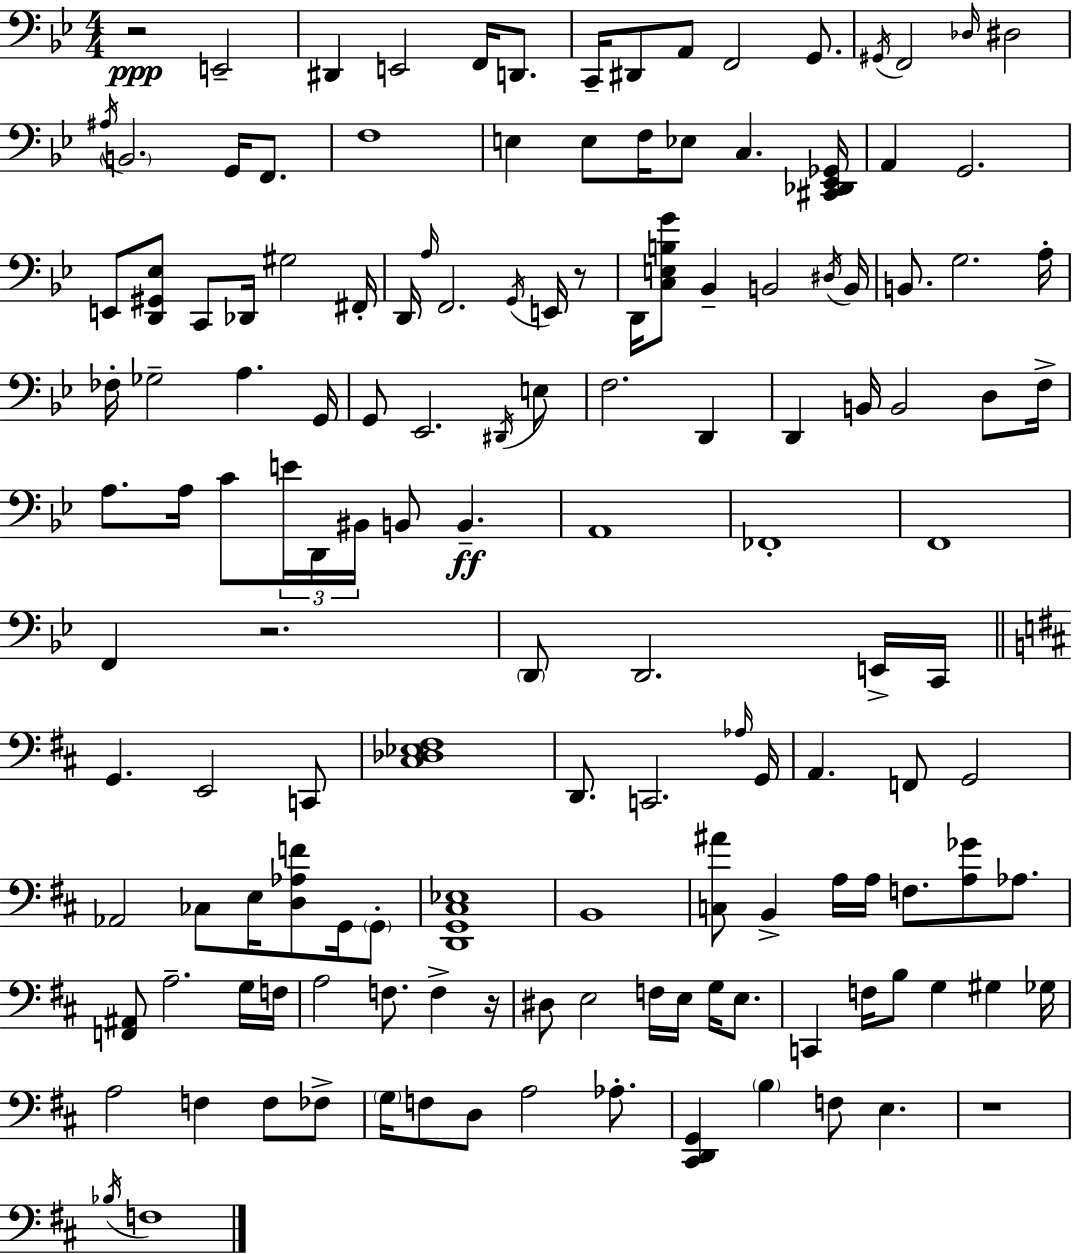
X:1
T:
M:4/4
L:1/8
K:Gm clef=bass
!ppp!z4 !tenuto!=E,,4 | ^D,,2 =E,,4 F,,/2 =D,,3/2 | !tenuto!C,,/2 ^D,, A,, F,,4 G,,3/2 | {/^G,,/2} F,,4 {_D,/2} ^D,4 |
{/^A,/2} =B,,6 G,,/2 F,,3/2 | F,8 | =E,2 =E, F,/2 _E, C,3 [^C,,_D,,_E,,_G,,]/2 | A,,2 G,,6 |
=E,, [D,,^G,,_E,] C,, _D,,/2 ^G,4 .^F,,/2 | D,,/2 {A,/2} F,,6 {/G,,/2} =E,,/2 z | D,,/2 [C,=E,=B,G] !tenuto!_B,,2 =B,,4 {/^D,/2} =B,,/2 | =B,,3/2 G,6 .A,/2 |
._F,/2 !tenuto!_G,4 A,3 =G,,/2 | G,, E,,6 {/^D,,/2} =E, | F,6 D,,2 | D,,2 =B,,/2 =B,,4 D, !accent!F,/2 |
A,3/2 A,/2 C (3=E/2 D,,/2 ^B,,/2 =B,, !ff!!tenuto!=B,,3 | A,,8 | ._F,,8 | F,,8 |
F,,2 z6 | D,, D,,6 !accent!=E,,/2 C,,/2 ||
K:D clef=bass
G,,3 E,,4 =C,, | [C,_D,_E,F,]8 | D,,3/2 =C,,6 {_A,/2} G,,/2 | A,,3 =F,, G,,4 |
_A,,4 _C, E,/2 [D,_A,=F] G,,/2 .G,, | [D,,G,,C,_E,]8 | B,,8 | [=C,^A] !accent!B,,2 =A,/2 =A,/2 =F,3/2 [=A,_G] _A,3/2 |
[=F,,^A,,] !tenuto!=A,6 G,/2 =F,/2 | A,4 =F,3/2 !accent!=F,2 z/2 | ^D, E,4 =F,/2 E,/2 G,/2 E,3/2 | =C,,2 =F,/2 B, G,2 ^G,2 _G,/2 |
A,4 =F,2 =F, !accent!_F, | G,/2 =F, D, A,4 ._A,3/2 | [C,,D,,G,,]2 B,2 =F, E,3 | z8 |
{/_B,/2} =F,8 |]